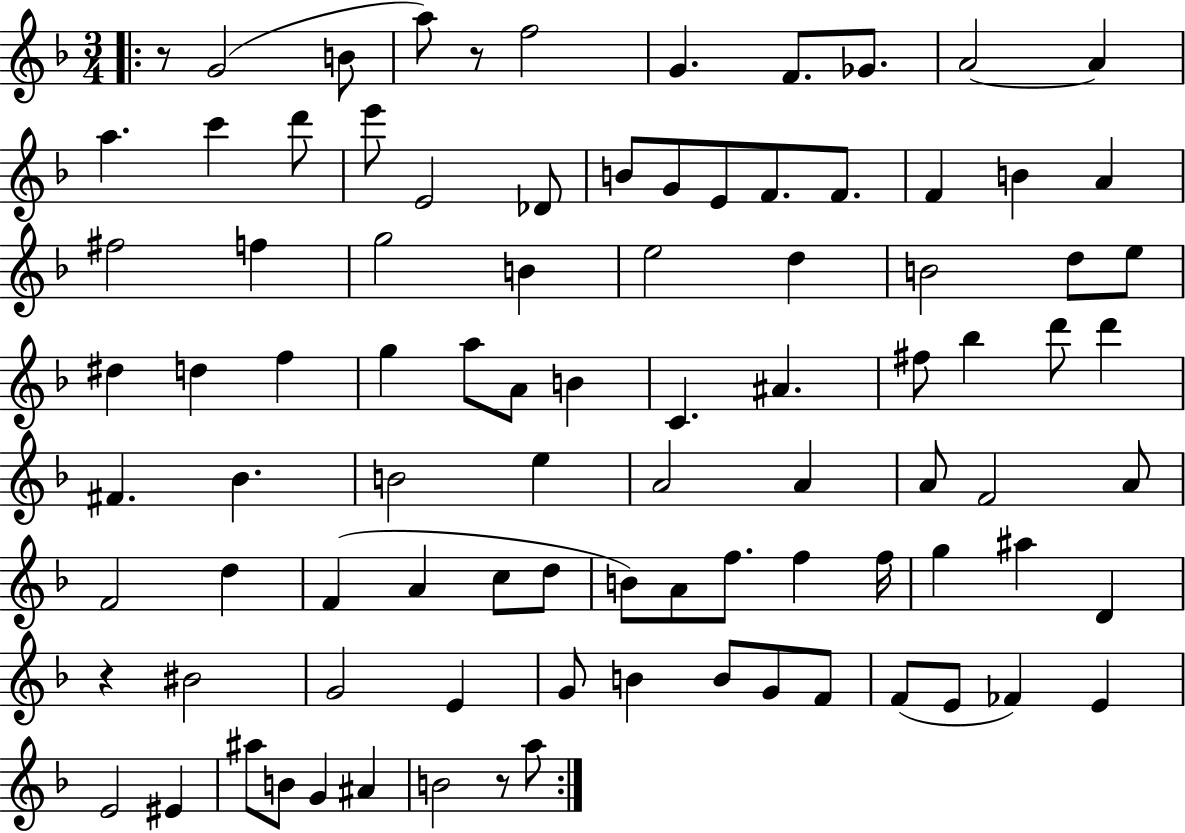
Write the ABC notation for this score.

X:1
T:
M:3/4
L:1/8
K:F
|: z (G4 =B | a) z f4 | G3 F3/2 _G3/2 | A4- A2 |
a3 c'2 d' | e' E4 _D | =B G E F3/2 F3/2 | F2 =B2 A2 |
^f4 =f2 | g4 =B2 | e4 d2 | =B4 d e |
^d2 =d2 f2 | g2 a A =B2 | C3 ^A3 | ^f b2 d' d'2 |
^F3 B3 | =B4 e2 | A4 A2 | A F4 A |
F4 d2 | (F2 A2 c d | =B) A f3/2 f2 f/2 | g2 ^a2 D2 |
z2 ^B4 | G4 E2 | G =B2 =B G F | (F E _F2) E2 |
E4 ^E2 | ^a =B G2 ^A2 | =B4 z a :|